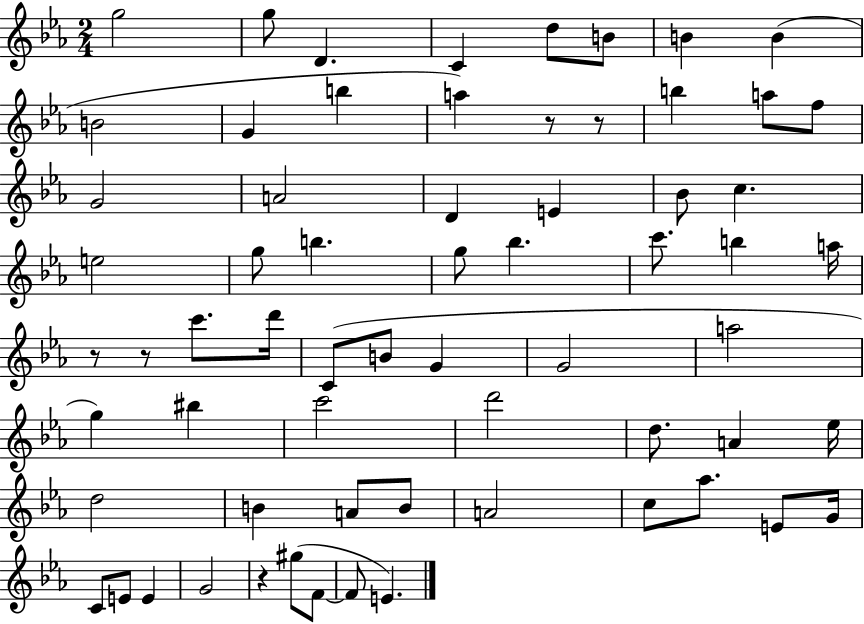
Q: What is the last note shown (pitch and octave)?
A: E4